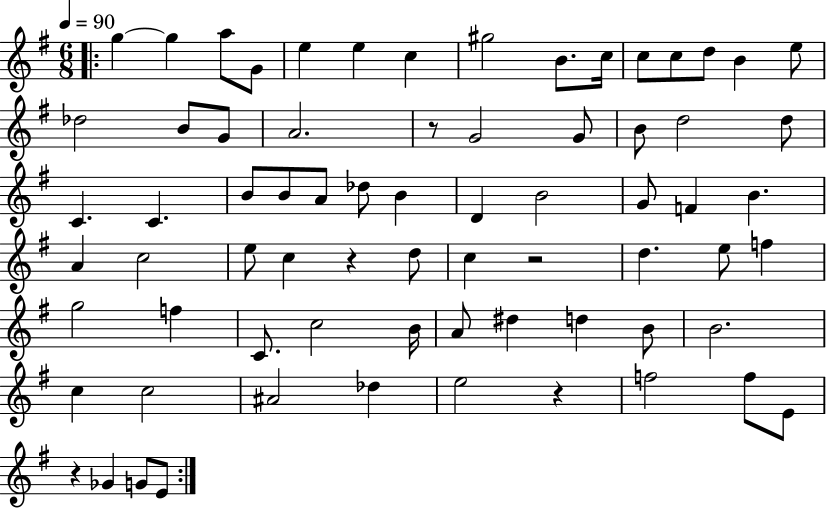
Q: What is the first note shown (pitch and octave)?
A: G5